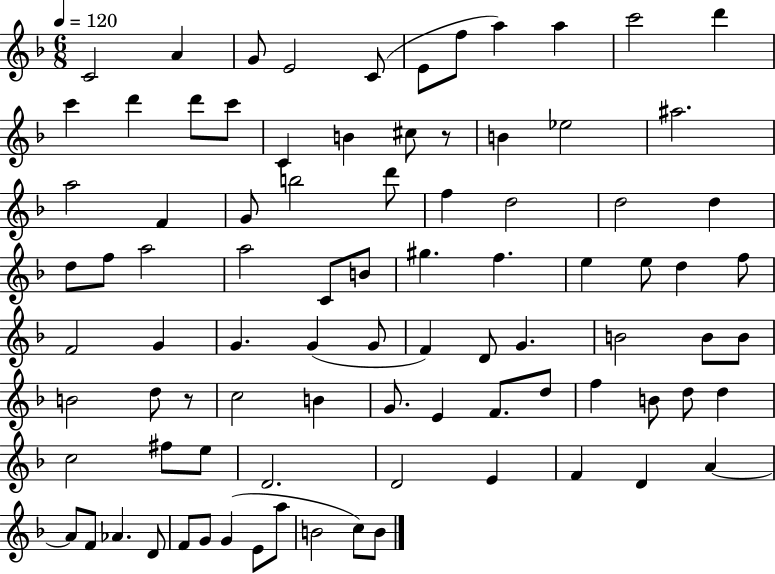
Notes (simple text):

C4/h A4/q G4/e E4/h C4/e E4/e F5/e A5/q A5/q C6/h D6/q C6/q D6/q D6/e C6/e C4/q B4/q C#5/e R/e B4/q Eb5/h A#5/h. A5/h F4/q G4/e B5/h D6/e F5/q D5/h D5/h D5/q D5/e F5/e A5/h A5/h C4/e B4/e G#5/q. F5/q. E5/q E5/e D5/q F5/e F4/h G4/q G4/q. G4/q G4/e F4/q D4/e G4/q. B4/h B4/e B4/e B4/h D5/e R/e C5/h B4/q G4/e. E4/q F4/e. D5/e F5/q B4/e D5/e D5/q C5/h F#5/e E5/e D4/h. D4/h E4/q F4/q D4/q A4/q A4/e F4/e Ab4/q. D4/e F4/e G4/e G4/q E4/e A5/e B4/h C5/e B4/e